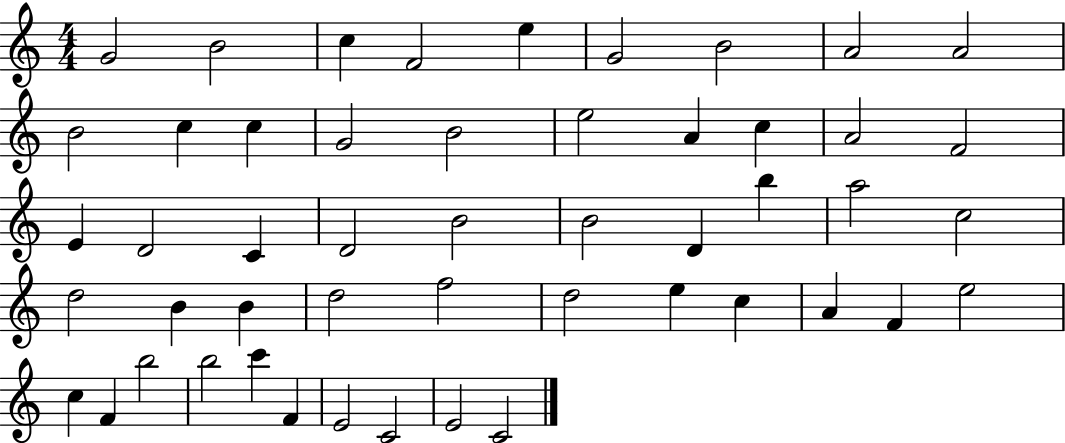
{
  \clef treble
  \numericTimeSignature
  \time 4/4
  \key c \major
  g'2 b'2 | c''4 f'2 e''4 | g'2 b'2 | a'2 a'2 | \break b'2 c''4 c''4 | g'2 b'2 | e''2 a'4 c''4 | a'2 f'2 | \break e'4 d'2 c'4 | d'2 b'2 | b'2 d'4 b''4 | a''2 c''2 | \break d''2 b'4 b'4 | d''2 f''2 | d''2 e''4 c''4 | a'4 f'4 e''2 | \break c''4 f'4 b''2 | b''2 c'''4 f'4 | e'2 c'2 | e'2 c'2 | \break \bar "|."
}